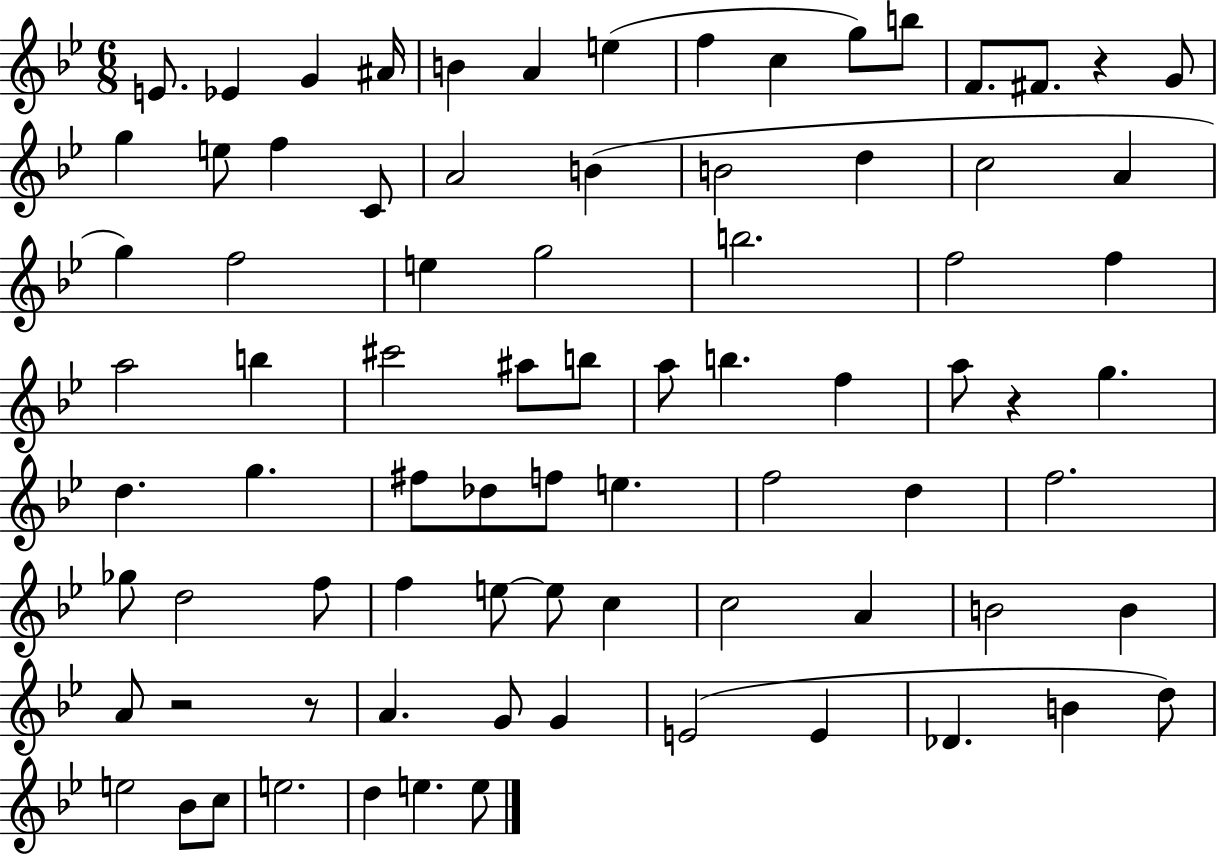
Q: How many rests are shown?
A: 4